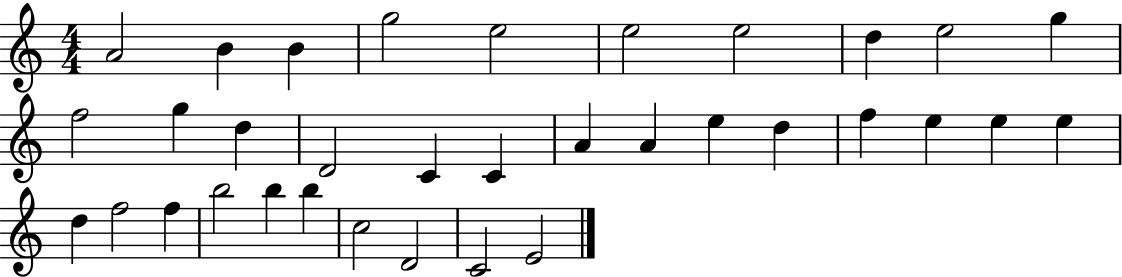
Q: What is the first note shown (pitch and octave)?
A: A4